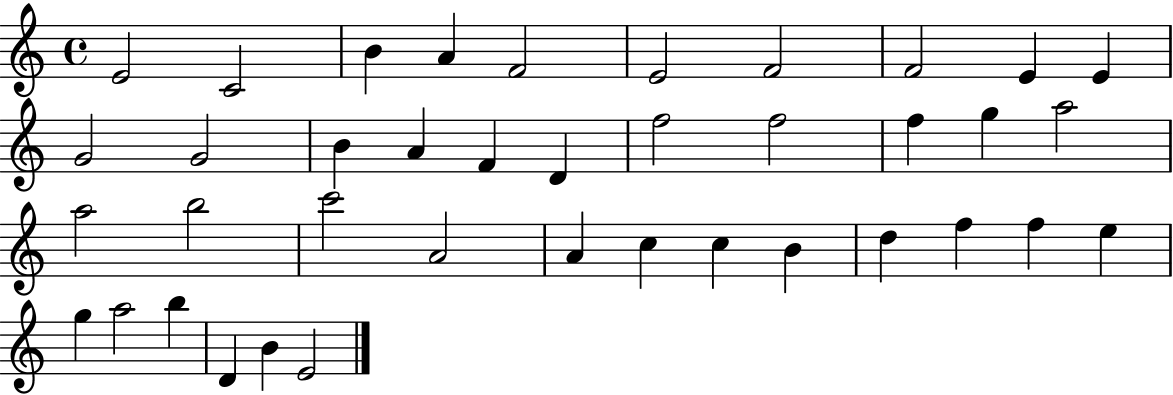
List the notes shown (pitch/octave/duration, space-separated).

E4/h C4/h B4/q A4/q F4/h E4/h F4/h F4/h E4/q E4/q G4/h G4/h B4/q A4/q F4/q D4/q F5/h F5/h F5/q G5/q A5/h A5/h B5/h C6/h A4/h A4/q C5/q C5/q B4/q D5/q F5/q F5/q E5/q G5/q A5/h B5/q D4/q B4/q E4/h